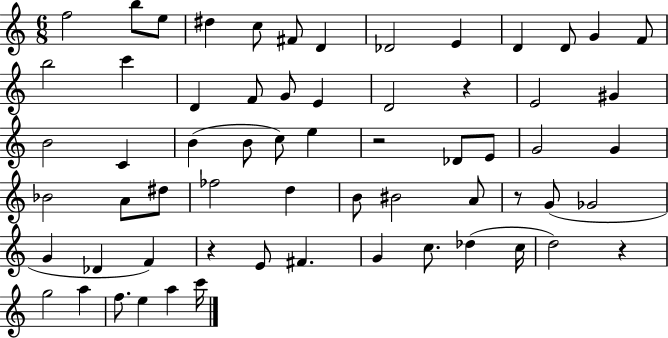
{
  \clef treble
  \numericTimeSignature
  \time 6/8
  \key c \major
  f''2 b''8 e''8 | dis''4 c''8 fis'8 d'4 | des'2 e'4 | d'4 d'8 g'4 f'8 | \break b''2 c'''4 | d'4 f'8 g'8 e'4 | d'2 r4 | e'2 gis'4 | \break b'2 c'4 | b'4( b'8 c''8) e''4 | r2 des'8 e'8 | g'2 g'4 | \break bes'2 a'8 dis''8 | fes''2 d''4 | b'8 bis'2 a'8 | r8 g'8( ges'2 | \break g'4 des'4 f'4) | r4 e'8 fis'4. | g'4 c''8. des''4( c''16 | d''2) r4 | \break g''2 a''4 | f''8. e''4 a''4 c'''16 | \bar "|."
}